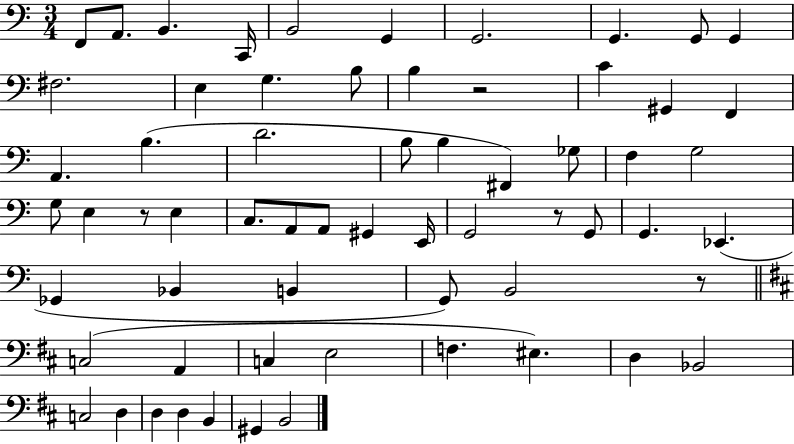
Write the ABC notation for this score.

X:1
T:
M:3/4
L:1/8
K:C clef=bass
F,, A,,3/2 B,,3 C,,/2 | B,,4 G,,2 | G,,6 | G,,3 G,, G,,2 |
^F,6 | E,2 G,3 B, | B,2 z4 | C2 ^G,,2 F,,2 |
A,,3 (B,3 | D6 | B, B,2 ^F,,2) _G, | F,2 G,4 |
G, E,2 z E,2 | C,3/2 A,, A,, ^G,,2 E,,/2 | G,,4 z G,, | G,,3 (_E,,3 |
_G,,2 _B,,2 =B,,2 | G,,) B,,4 z ||
K:D clef=bass
(=C,4 A,,2 | =C,2 E,4 | =F,3 ^E,3) | D,2 _B,,4 |
=C,4 D,2 | D,2 D,2 B,,2 | ^G,,2 B,,4 |]